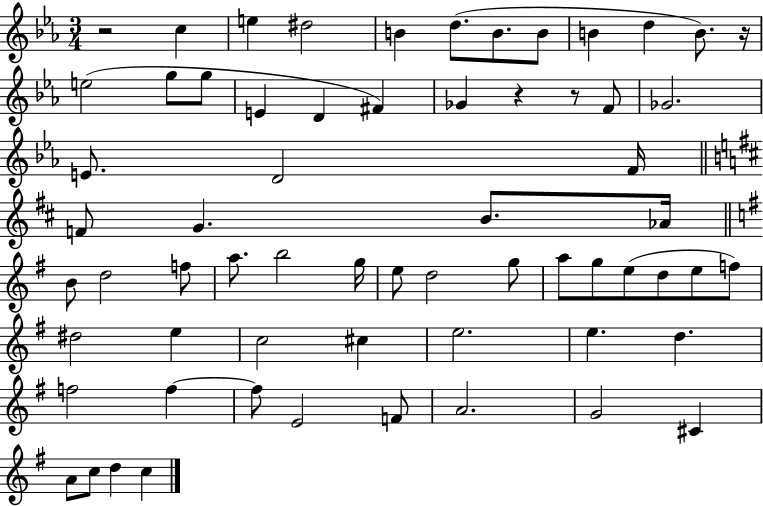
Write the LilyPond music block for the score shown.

{
  \clef treble
  \numericTimeSignature
  \time 3/4
  \key ees \major
  r2 c''4 | e''4 dis''2 | b'4 d''8.( b'8. b'8 | b'4 d''4 b'8.) r16 | \break e''2( g''8 g''8 | e'4 d'4 fis'4) | ges'4 r4 r8 f'8 | ges'2. | \break e'8. d'2 f'16 | \bar "||" \break \key b \minor f'8 g'4. b'8. aes'16 | \bar "||" \break \key e \minor b'8 d''2 f''8 | a''8. b''2 g''16 | e''8 d''2 g''8 | a''8 g''8 e''8( d''8 e''8 f''8) | \break dis''2 e''4 | c''2 cis''4 | e''2. | e''4. d''4. | \break f''2 f''4~ | f''8 e'2 f'8 | a'2. | g'2 cis'4 | \break a'8 c''8 d''4 c''4 | \bar "|."
}